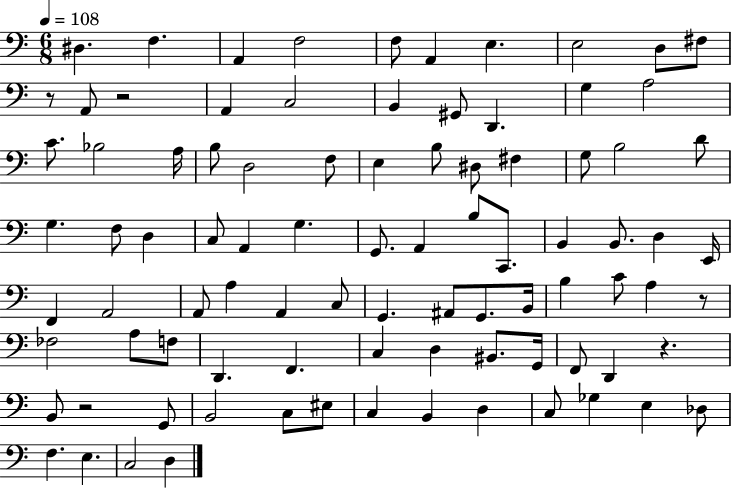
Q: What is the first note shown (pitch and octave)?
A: D#3